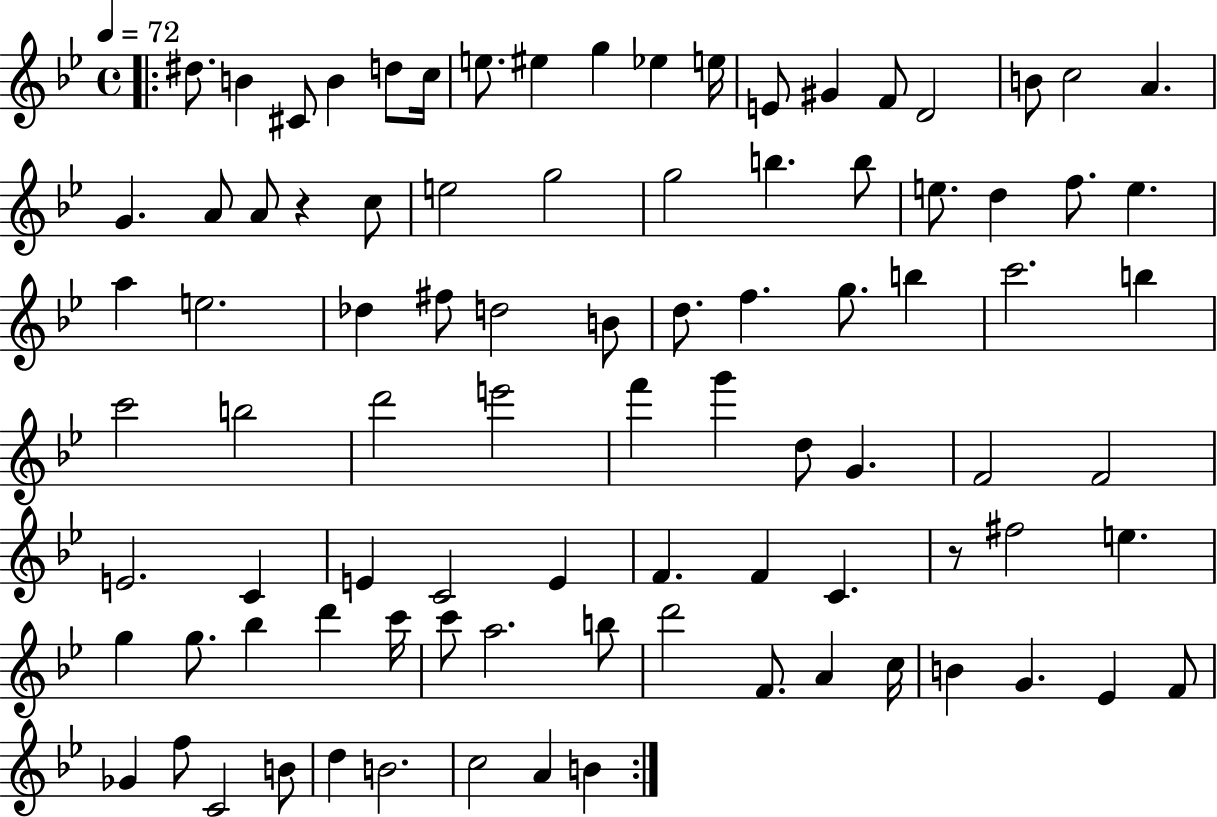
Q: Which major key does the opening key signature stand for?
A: Bb major